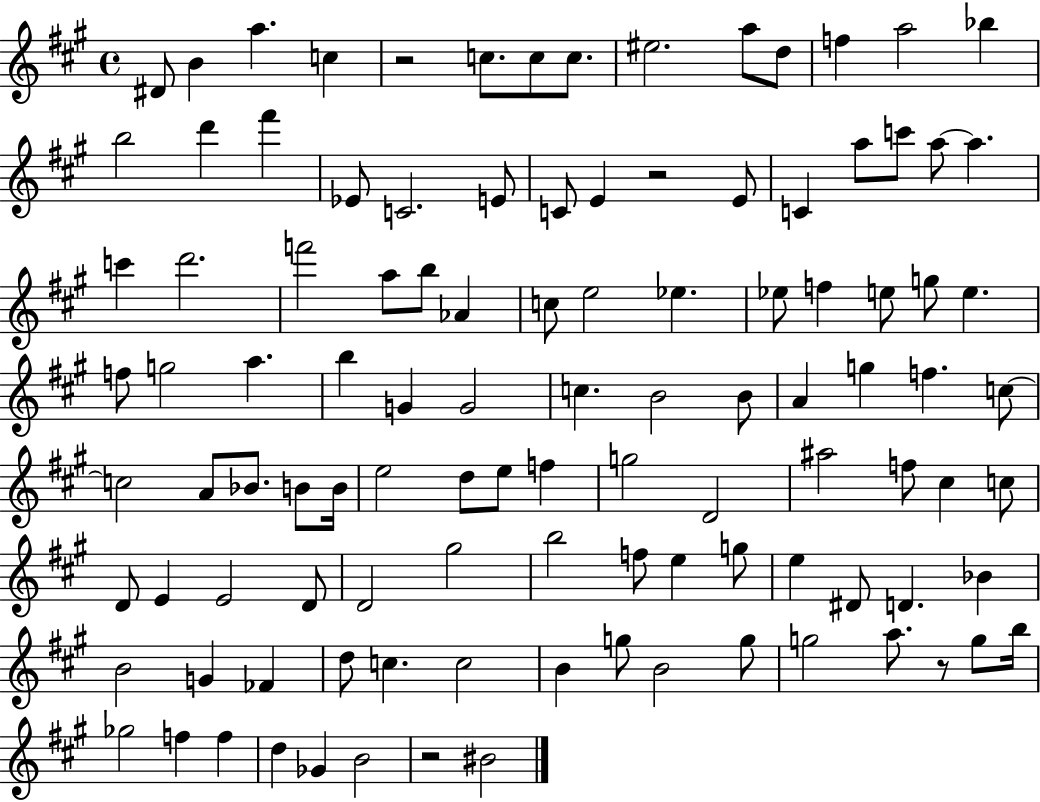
{
  \clef treble
  \time 4/4
  \defaultTimeSignature
  \key a \major
  dis'8 b'4 a''4. c''4 | r2 c''8. c''8 c''8. | eis''2. a''8 d''8 | f''4 a''2 bes''4 | \break b''2 d'''4 fis'''4 | ees'8 c'2. e'8 | c'8 e'4 r2 e'8 | c'4 a''8 c'''8 a''8~ a''4. | \break c'''4 d'''2. | f'''2 a''8 b''8 aes'4 | c''8 e''2 ees''4. | ees''8 f''4 e''8 g''8 e''4. | \break f''8 g''2 a''4. | b''4 g'4 g'2 | c''4. b'2 b'8 | a'4 g''4 f''4. c''8~ | \break c''2 a'8 bes'8. b'8 b'16 | e''2 d''8 e''8 f''4 | g''2 d'2 | ais''2 f''8 cis''4 c''8 | \break d'8 e'4 e'2 d'8 | d'2 gis''2 | b''2 f''8 e''4 g''8 | e''4 dis'8 d'4. bes'4 | \break b'2 g'4 fes'4 | d''8 c''4. c''2 | b'4 g''8 b'2 g''8 | g''2 a''8. r8 g''8 b''16 | \break ges''2 f''4 f''4 | d''4 ges'4 b'2 | r2 bis'2 | \bar "|."
}